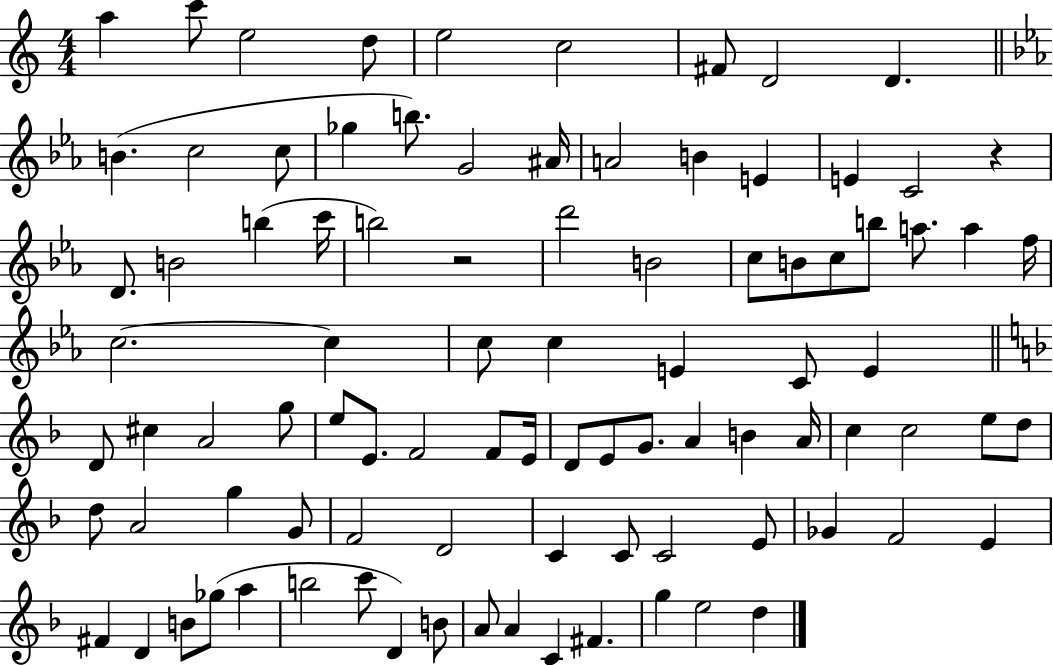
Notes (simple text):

A5/q C6/e E5/h D5/e E5/h C5/h F#4/e D4/h D4/q. B4/q. C5/h C5/e Gb5/q B5/e. G4/h A#4/s A4/h B4/q E4/q E4/q C4/h R/q D4/e. B4/h B5/q C6/s B5/h R/h D6/h B4/h C5/e B4/e C5/e B5/e A5/e. A5/q F5/s C5/h. C5/q C5/e C5/q E4/q C4/e E4/q D4/e C#5/q A4/h G5/e E5/e E4/e. F4/h F4/e E4/s D4/e E4/e G4/e. A4/q B4/q A4/s C5/q C5/h E5/e D5/e D5/e A4/h G5/q G4/e F4/h D4/h C4/q C4/e C4/h E4/e Gb4/q F4/h E4/q F#4/q D4/q B4/e Gb5/e A5/q B5/h C6/e D4/q B4/e A4/e A4/q C4/q F#4/q. G5/q E5/h D5/q